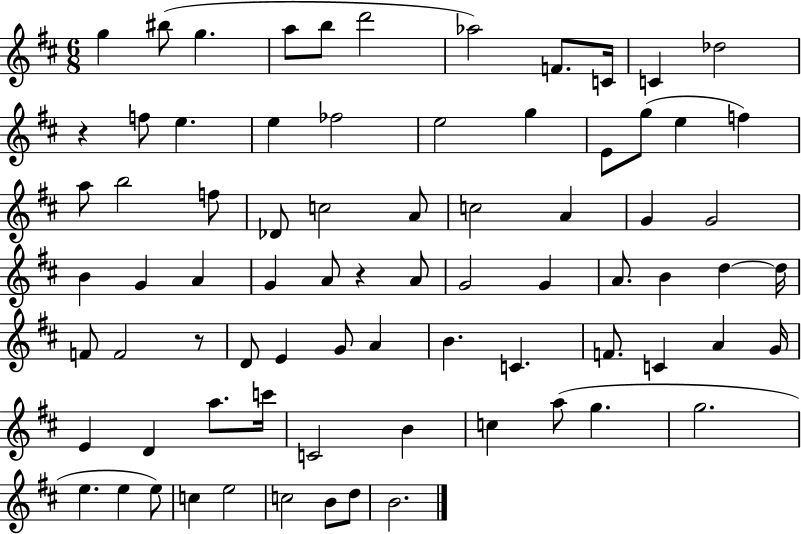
G5/q B#5/e G5/q. A5/e B5/e D6/h Ab5/h F4/e. C4/s C4/q Db5/h R/q F5/e E5/q. E5/q Fb5/h E5/h G5/q E4/e G5/e E5/q F5/q A5/e B5/h F5/e Db4/e C5/h A4/e C5/h A4/q G4/q G4/h B4/q G4/q A4/q G4/q A4/e R/q A4/e G4/h G4/q A4/e. B4/q D5/q D5/s F4/e F4/h R/e D4/e E4/q G4/e A4/q B4/q. C4/q. F4/e. C4/q A4/q G4/s E4/q D4/q A5/e. C6/s C4/h B4/q C5/q A5/e G5/q. G5/h. E5/q. E5/q E5/e C5/q E5/h C5/h B4/e D5/e B4/h.